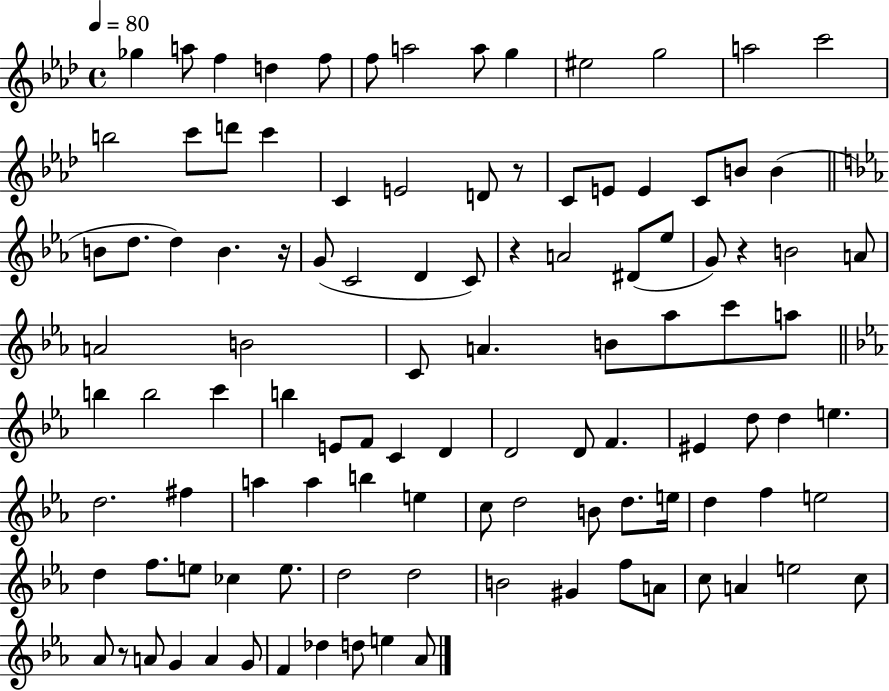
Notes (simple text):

Gb5/q A5/e F5/q D5/q F5/e F5/e A5/h A5/e G5/q E#5/h G5/h A5/h C6/h B5/h C6/e D6/e C6/q C4/q E4/h D4/e R/e C4/e E4/e E4/q C4/e B4/e B4/q B4/e D5/e. D5/q B4/q. R/s G4/e C4/h D4/q C4/e R/q A4/h D#4/e Eb5/e G4/e R/q B4/h A4/e A4/h B4/h C4/e A4/q. B4/e Ab5/e C6/e A5/e B5/q B5/h C6/q B5/q E4/e F4/e C4/q D4/q D4/h D4/e F4/q. E#4/q D5/e D5/q E5/q. D5/h. F#5/q A5/q A5/q B5/q E5/q C5/e D5/h B4/e D5/e. E5/s D5/q F5/q E5/h D5/q F5/e. E5/e Cb5/q E5/e. D5/h D5/h B4/h G#4/q F5/e A4/e C5/e A4/q E5/h C5/e Ab4/e R/e A4/e G4/q A4/q G4/e F4/q Db5/q D5/e E5/q Ab4/e